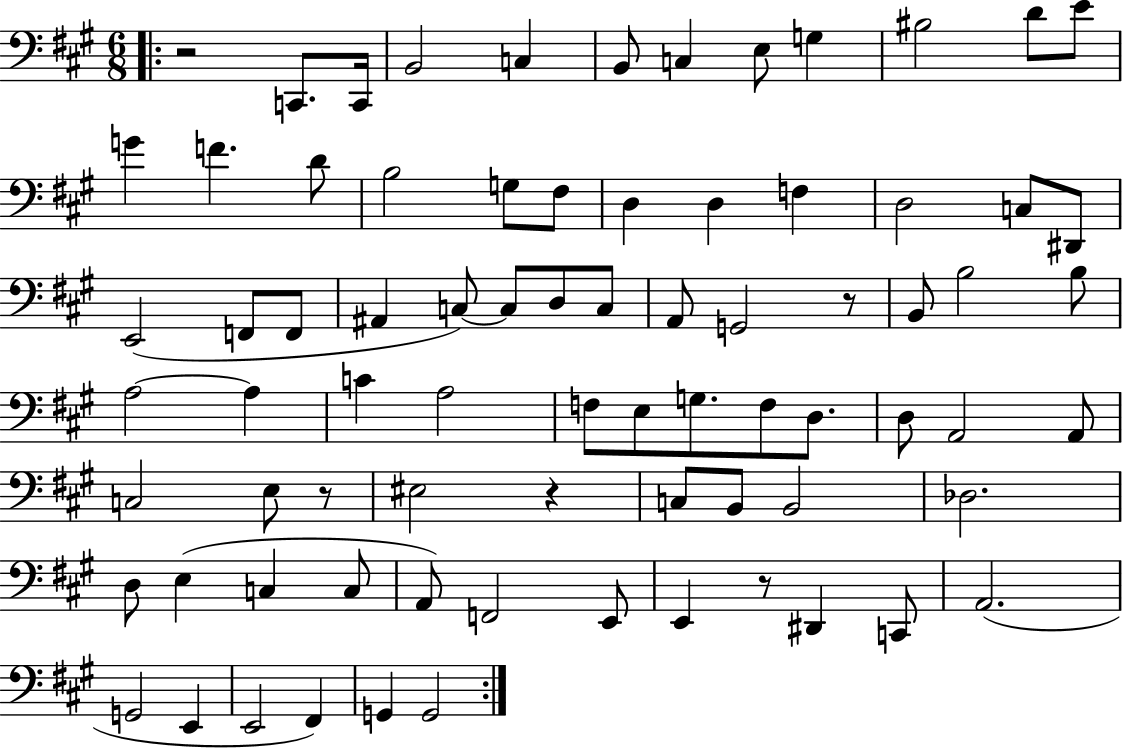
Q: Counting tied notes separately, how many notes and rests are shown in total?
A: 77